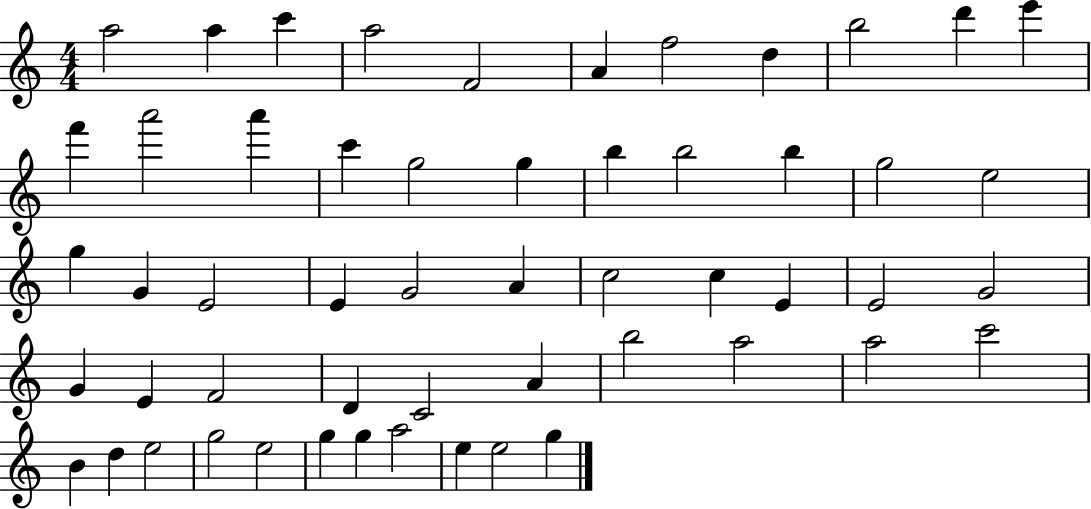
A5/h A5/q C6/q A5/h F4/h A4/q F5/h D5/q B5/h D6/q E6/q F6/q A6/h A6/q C6/q G5/h G5/q B5/q B5/h B5/q G5/h E5/h G5/q G4/q E4/h E4/q G4/h A4/q C5/h C5/q E4/q E4/h G4/h G4/q E4/q F4/h D4/q C4/h A4/q B5/h A5/h A5/h C6/h B4/q D5/q E5/h G5/h E5/h G5/q G5/q A5/h E5/q E5/h G5/q